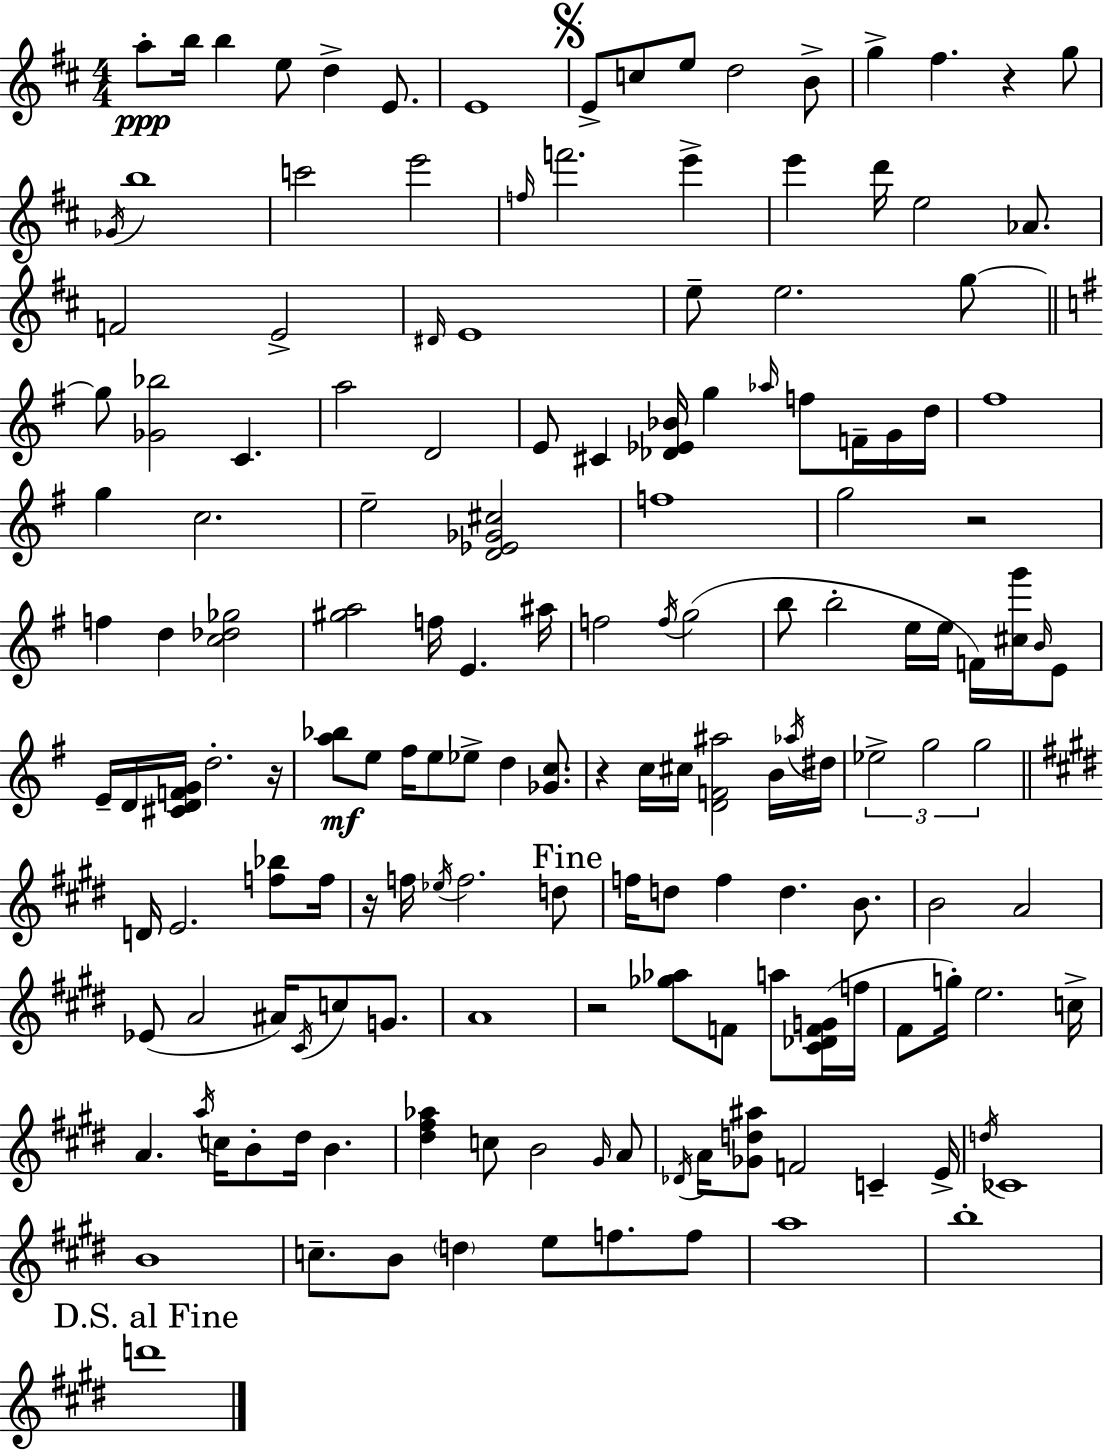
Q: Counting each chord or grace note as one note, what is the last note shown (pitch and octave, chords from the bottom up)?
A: D6